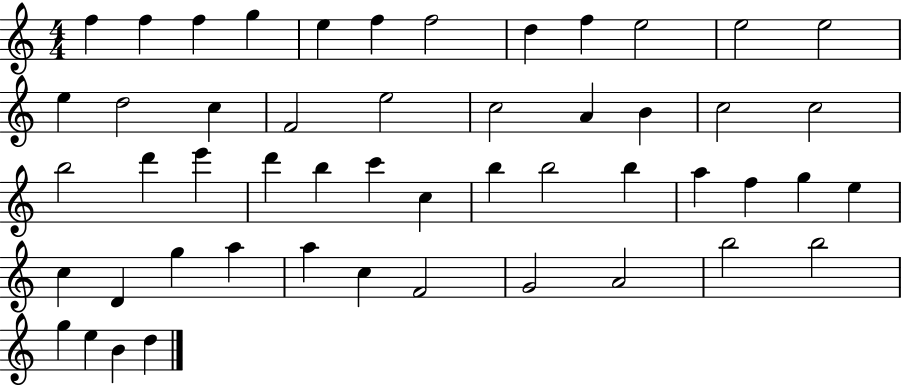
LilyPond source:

{
  \clef treble
  \numericTimeSignature
  \time 4/4
  \key c \major
  f''4 f''4 f''4 g''4 | e''4 f''4 f''2 | d''4 f''4 e''2 | e''2 e''2 | \break e''4 d''2 c''4 | f'2 e''2 | c''2 a'4 b'4 | c''2 c''2 | \break b''2 d'''4 e'''4 | d'''4 b''4 c'''4 c''4 | b''4 b''2 b''4 | a''4 f''4 g''4 e''4 | \break c''4 d'4 g''4 a''4 | a''4 c''4 f'2 | g'2 a'2 | b''2 b''2 | \break g''4 e''4 b'4 d''4 | \bar "|."
}